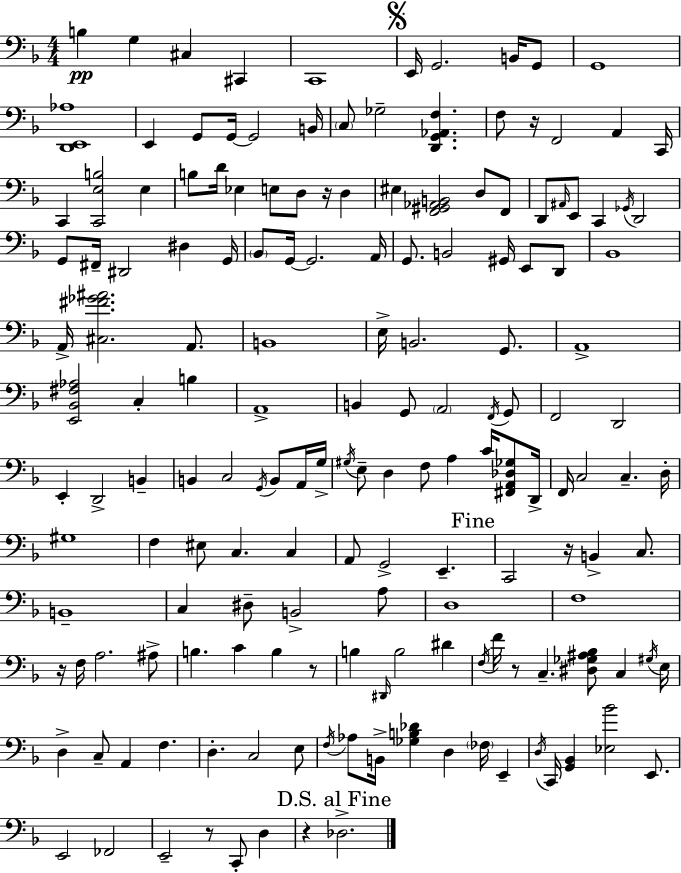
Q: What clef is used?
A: bass